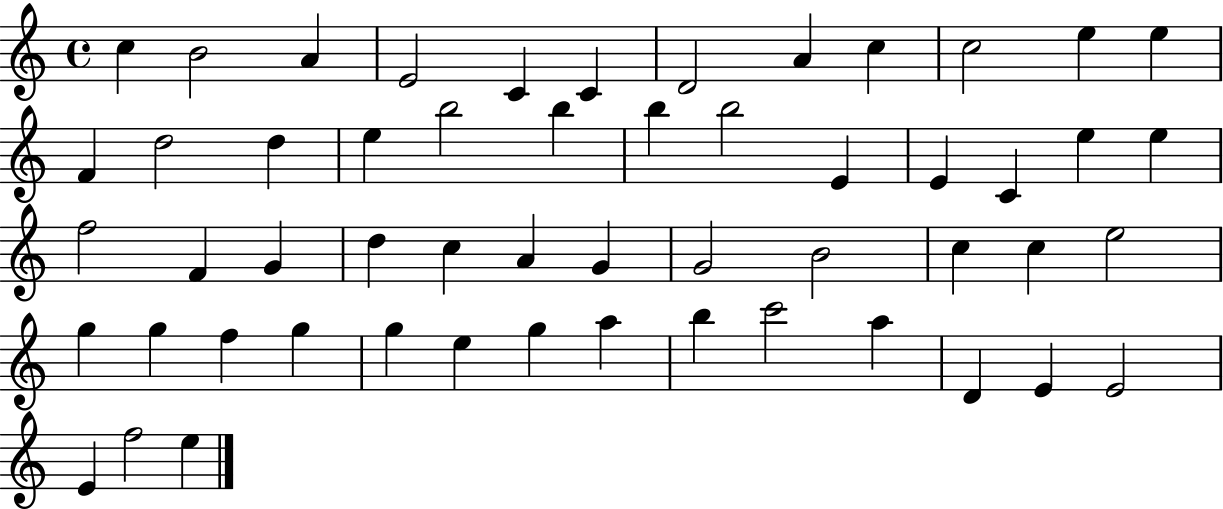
C5/q B4/h A4/q E4/h C4/q C4/q D4/h A4/q C5/q C5/h E5/q E5/q F4/q D5/h D5/q E5/q B5/h B5/q B5/q B5/h E4/q E4/q C4/q E5/q E5/q F5/h F4/q G4/q D5/q C5/q A4/q G4/q G4/h B4/h C5/q C5/q E5/h G5/q G5/q F5/q G5/q G5/q E5/q G5/q A5/q B5/q C6/h A5/q D4/q E4/q E4/h E4/q F5/h E5/q